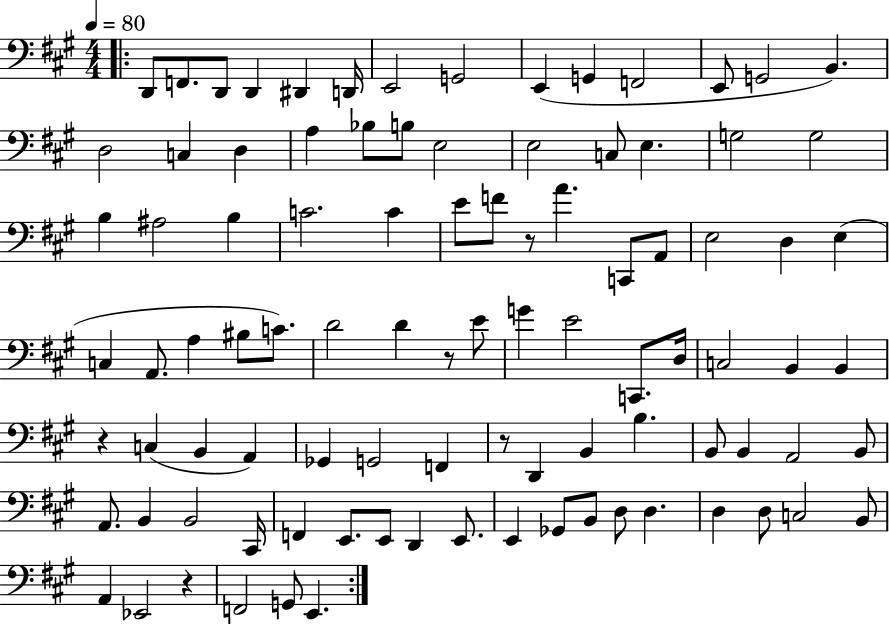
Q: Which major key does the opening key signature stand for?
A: A major